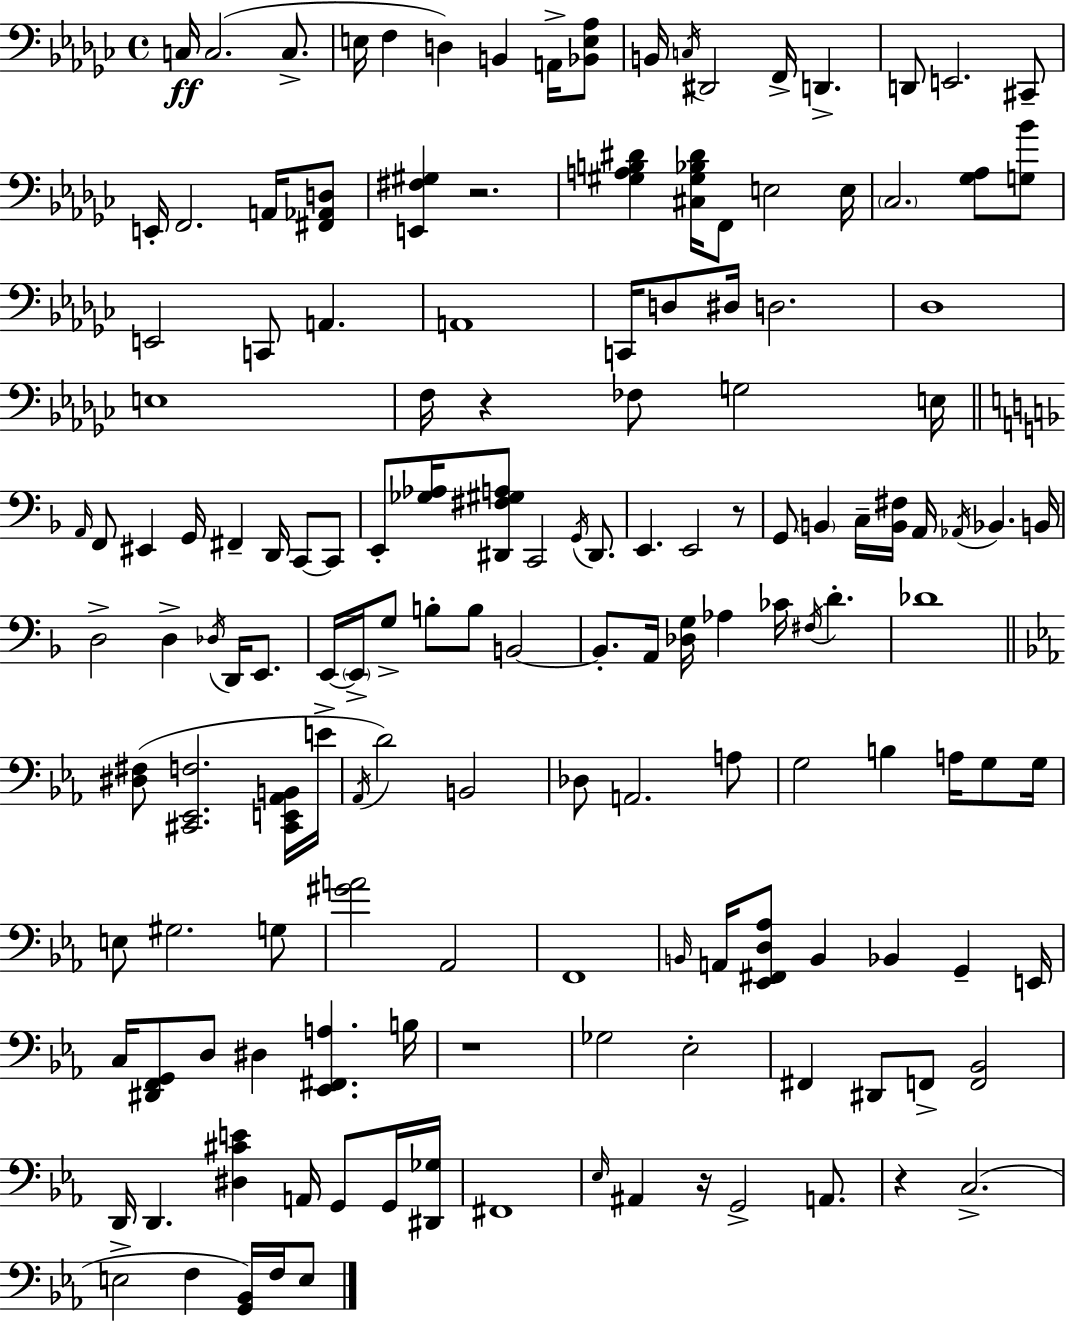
C3/s C3/h. C3/e. E3/s F3/q D3/q B2/q A2/s [Bb2,E3,Ab3]/e B2/s {C3/s} D#2/h F2/s D2/q. D2/e E2/h. C#2/e E2/s F2/h. A2/s [F#2,Ab2,D3]/e [E2,F#3,G#3]/q R/h. [G#3,A3,B3,D#4]/q [C#3,G#3,Bb3,D#4]/s F2/e E3/h E3/s Cb3/h. [Gb3,Ab3]/e [G3,Bb4]/e E2/h C2/e A2/q. A2/w C2/s D3/e D#3/s D3/h. Db3/w E3/w F3/s R/q Fb3/e G3/h E3/s {A2/s} F2/e E#2/q G2/s F#2/q D2/s C2/e C2/e E2/e [Gb3,Ab3]/s [D#2,F#3,G#3,A3]/e C2/h {G2/s} D#2/e. E2/q. E2/h R/e G2/e B2/q C3/s [B2,F#3]/s A2/s {Ab2/s} Bb2/q. B2/s D3/h D3/q {Db3/s} D2/s E2/e. E2/s E2/s G3/e B3/e B3/e B2/h B2/e. A2/s [Db3,G3]/s Ab3/q Cb4/s {F#3/s} D4/q. Db4/w [D#3,F#3]/e [C#2,Eb2,F3]/h. [C#2,E2,Ab2,B2]/s E4/s {Ab2/s} D4/h B2/h Db3/e A2/h. A3/e G3/h B3/q A3/s G3/e G3/s E3/e G#3/h. G3/e [G#4,A4]/h Ab2/h F2/w {B2/s} A2/s [Eb2,F#2,D3,Ab3]/e B2/q Bb2/q G2/q E2/s C3/s [D#2,F2,G2]/e D3/e D#3/q [Eb2,F#2,A3]/q. B3/s R/w Gb3/h Eb3/h F#2/q D#2/e F2/e [F2,Bb2]/h D2/s D2/q. [D#3,C#4,E4]/q A2/s G2/e G2/s [D#2,Gb3]/s F#2/w {Eb3/s} A#2/q R/s G2/h A2/e. R/q C3/h. E3/h F3/q [G2,Bb2]/s F3/s E3/e